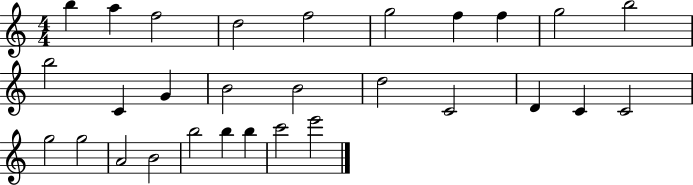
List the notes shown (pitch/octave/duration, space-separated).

B5/q A5/q F5/h D5/h F5/h G5/h F5/q F5/q G5/h B5/h B5/h C4/q G4/q B4/h B4/h D5/h C4/h D4/q C4/q C4/h G5/h G5/h A4/h B4/h B5/h B5/q B5/q C6/h E6/h